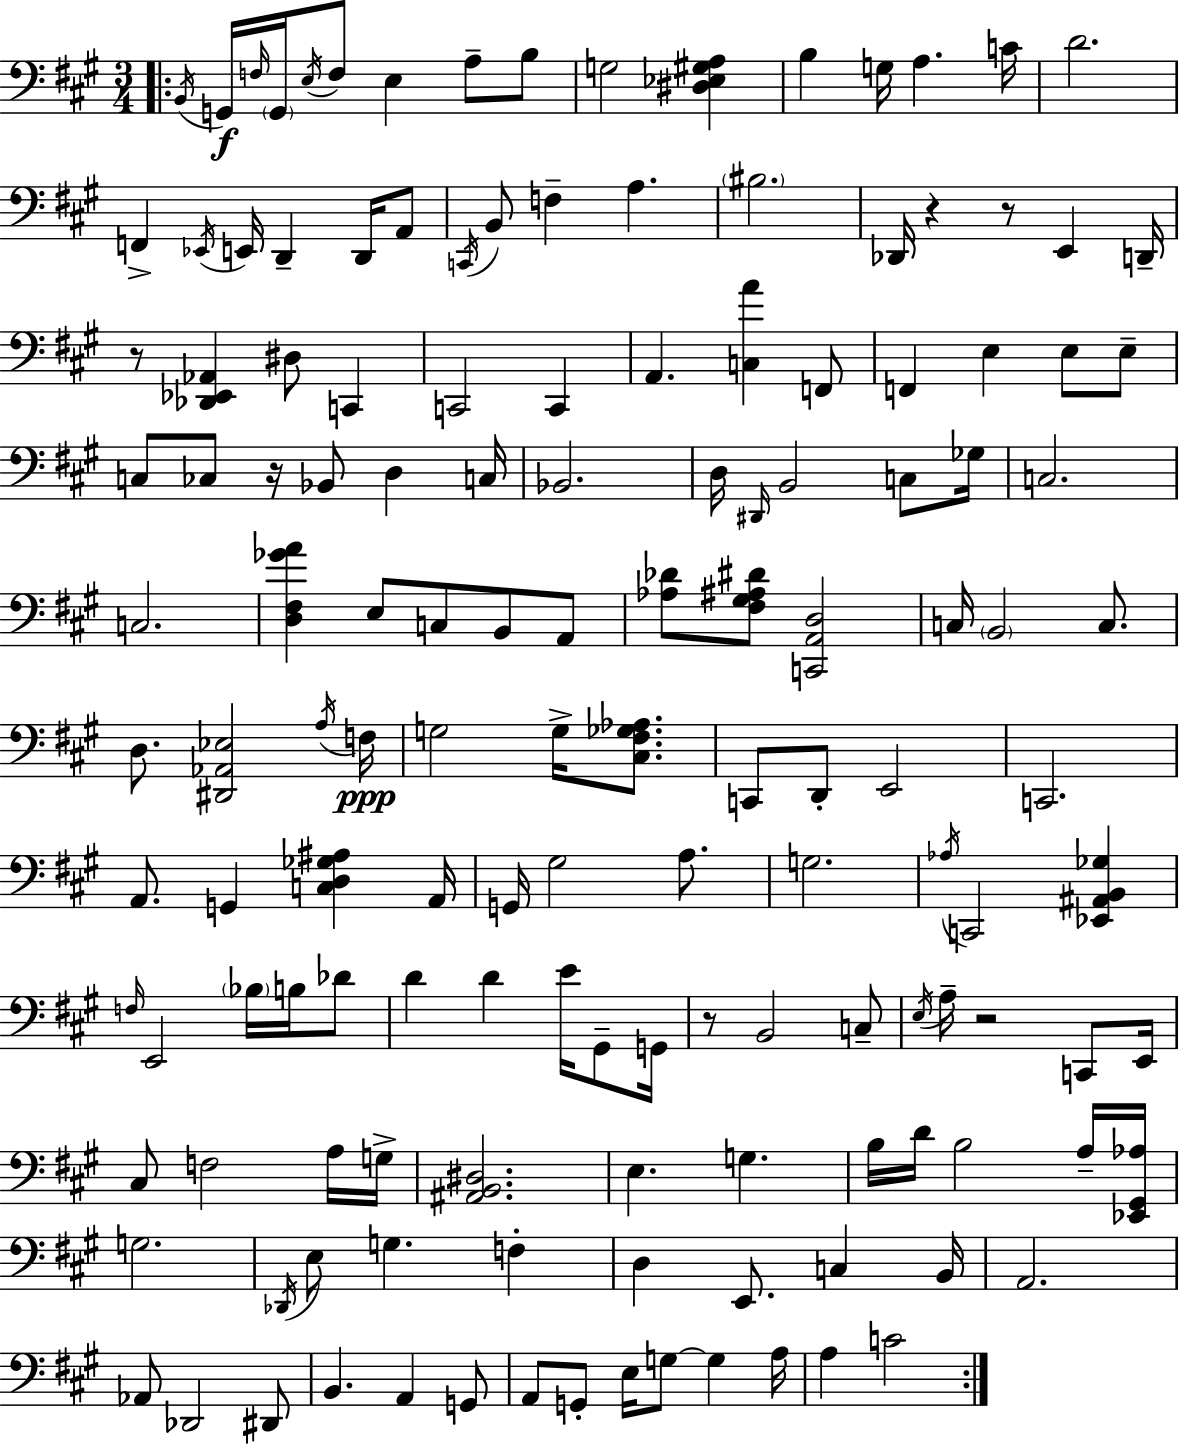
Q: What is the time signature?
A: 3/4